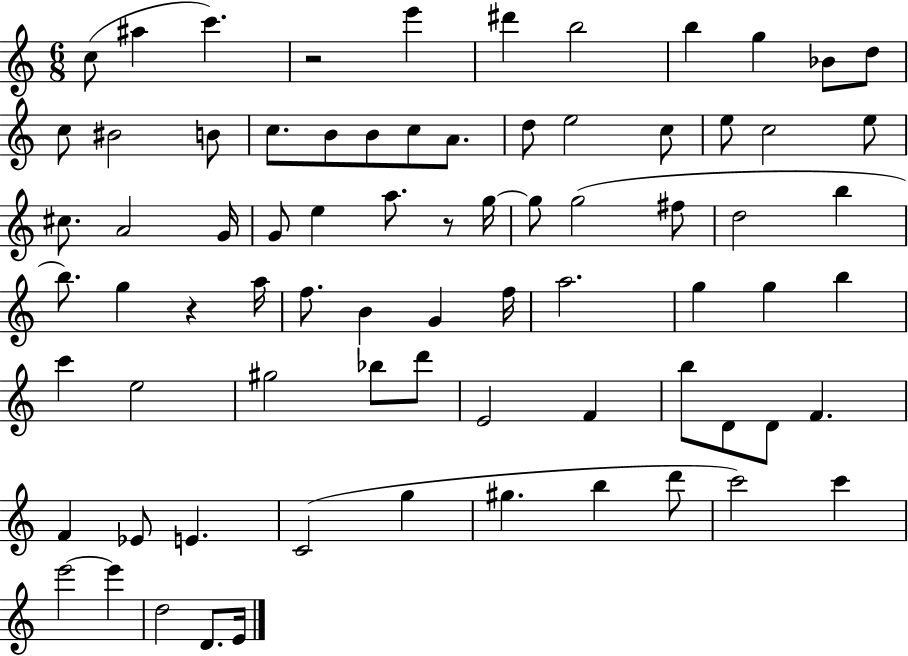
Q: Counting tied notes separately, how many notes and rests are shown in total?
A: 76